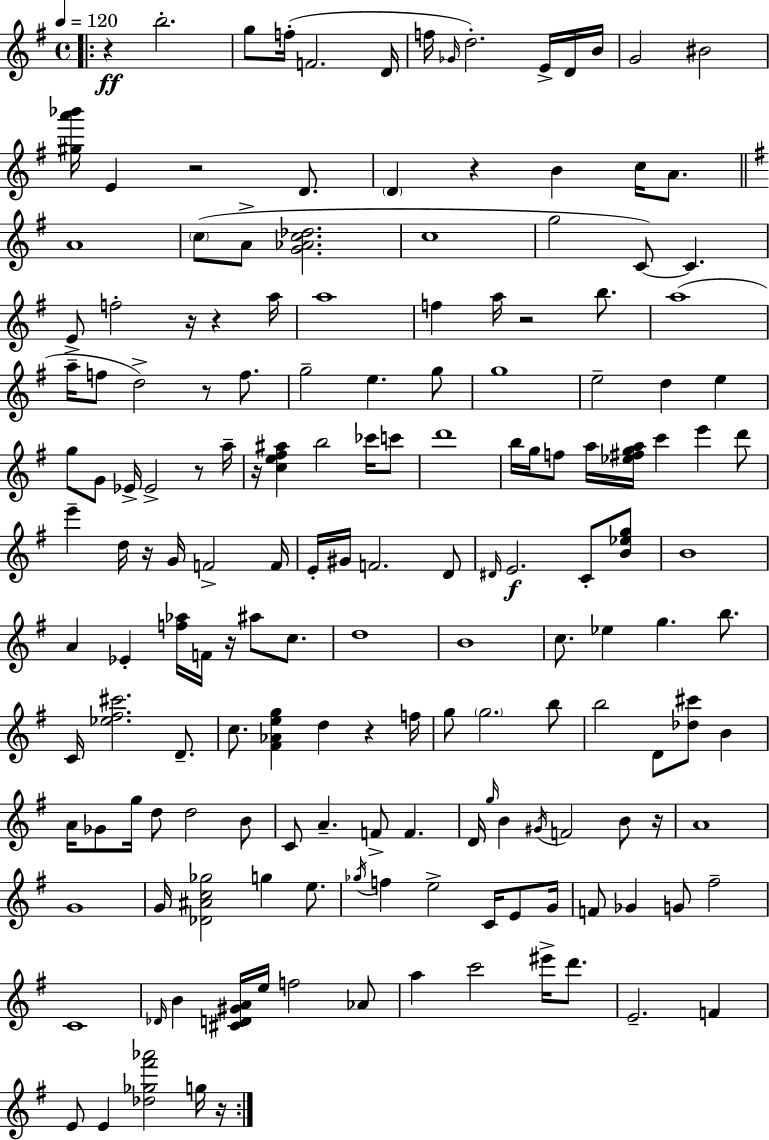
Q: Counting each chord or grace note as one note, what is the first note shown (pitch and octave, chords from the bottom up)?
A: B5